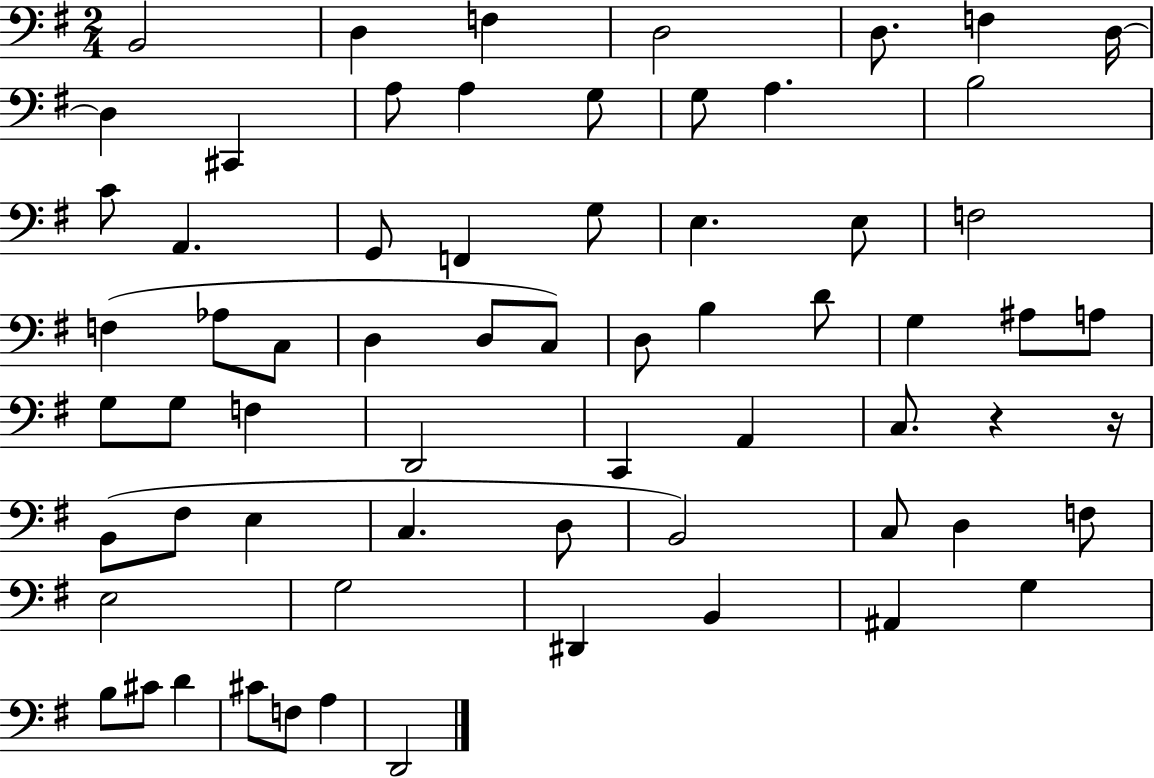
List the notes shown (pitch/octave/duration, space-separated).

B2/h D3/q F3/q D3/h D3/e. F3/q D3/s D3/q C#2/q A3/e A3/q G3/e G3/e A3/q. B3/h C4/e A2/q. G2/e F2/q G3/e E3/q. E3/e F3/h F3/q Ab3/e C3/e D3/q D3/e C3/e D3/e B3/q D4/e G3/q A#3/e A3/e G3/e G3/e F3/q D2/h C2/q A2/q C3/e. R/q R/s B2/e F#3/e E3/q C3/q. D3/e B2/h C3/e D3/q F3/e E3/h G3/h D#2/q B2/q A#2/q G3/q B3/e C#4/e D4/q C#4/e F3/e A3/q D2/h